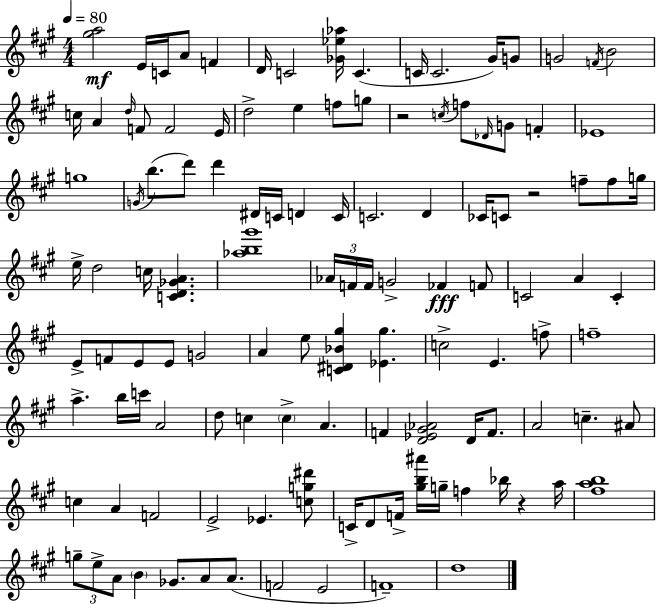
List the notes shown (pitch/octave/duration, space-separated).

[G#5,A5]/h E4/s C4/s A4/e F4/q D4/s C4/h [Gb4,Eb5,Ab5]/s C4/q. C4/s C4/h. G#4/s G4/e G4/h {F4/s} B4/h C5/s A4/q {D5/s} F4/e F4/h E4/s D5/h E5/q F5/e G5/e R/h {C5/s} F5/e {Db4/s} G4/e F4/q Eb4/w G5/w {G4/s} B5/e. D6/e D6/q D#4/s C4/s D4/q C4/s C4/h. D4/q Cb4/s C4/e R/h F5/e F5/e G5/s E5/s D5/h C5/s [C4,D4,Gb4,A4]/q. [Ab5,B5,G#6]/w 3(Ab4/s F4/s F4/s) G4/h Fb4/q F4/e C4/h A4/q C4/q E4/e F4/e E4/e E4/e G4/h A4/q E5/e [C4,D#4,Bb4,G#5]/q [Eb4,G#5]/q. C5/h E4/q. F5/e F5/w A5/q. B5/s C6/s A4/h D5/e C5/q C5/q A4/q. F4/q [D4,Eb4,G#4,Ab4]/h D4/s F4/e. A4/h C5/q. A#4/e C5/q A4/q F4/h E4/h Eb4/q. [C5,G5,D#6]/e C4/s D4/e F4/s [G#5,B5,A#6]/s G5/s F5/q Bb5/s R/q A5/s [F#5,A5,B5]/w 3(G5/e E5/e A4/e) B4/q Gb4/e. A4/e A4/e. F4/h E4/h F4/w D5/w